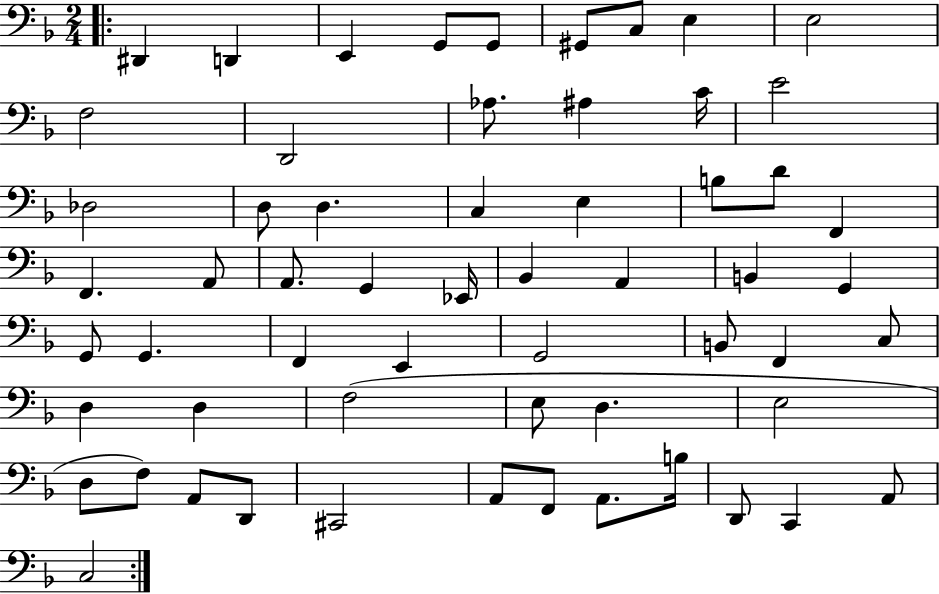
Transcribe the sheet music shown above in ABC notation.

X:1
T:
M:2/4
L:1/8
K:F clef=bass
|: ^D,,2 =D,,2 | E,,2 G,, G,, | ^G,, C, E,2 | E,4 |
F,4 | D,,4 | _A,3/2 ^A,2 C/2 | E4 |
_D,4 | D, D,3 | C,2 E,2 | =B, D F,,2 |
F,,3 A,, | A,,3/2 G,,2 _E,,/2 | B,,2 A,,2 | =B,,2 G,,2 |
G,, G,,3 | F,,2 E,,2 | G,,4 | =B,, F,,2 C, |
D,2 D,2 | (F,4 | E, D,3 | E,4 |
D, F,) A,, D,, | ^C,,4 | A,, F,, A,,3/2 =B,/2 | D,, C,,2 A,, |
C,4 :|